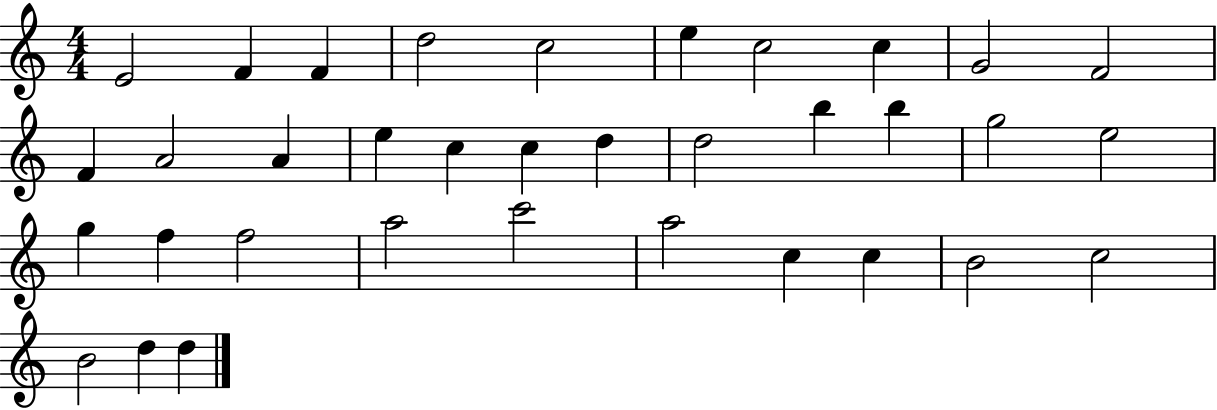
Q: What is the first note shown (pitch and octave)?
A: E4